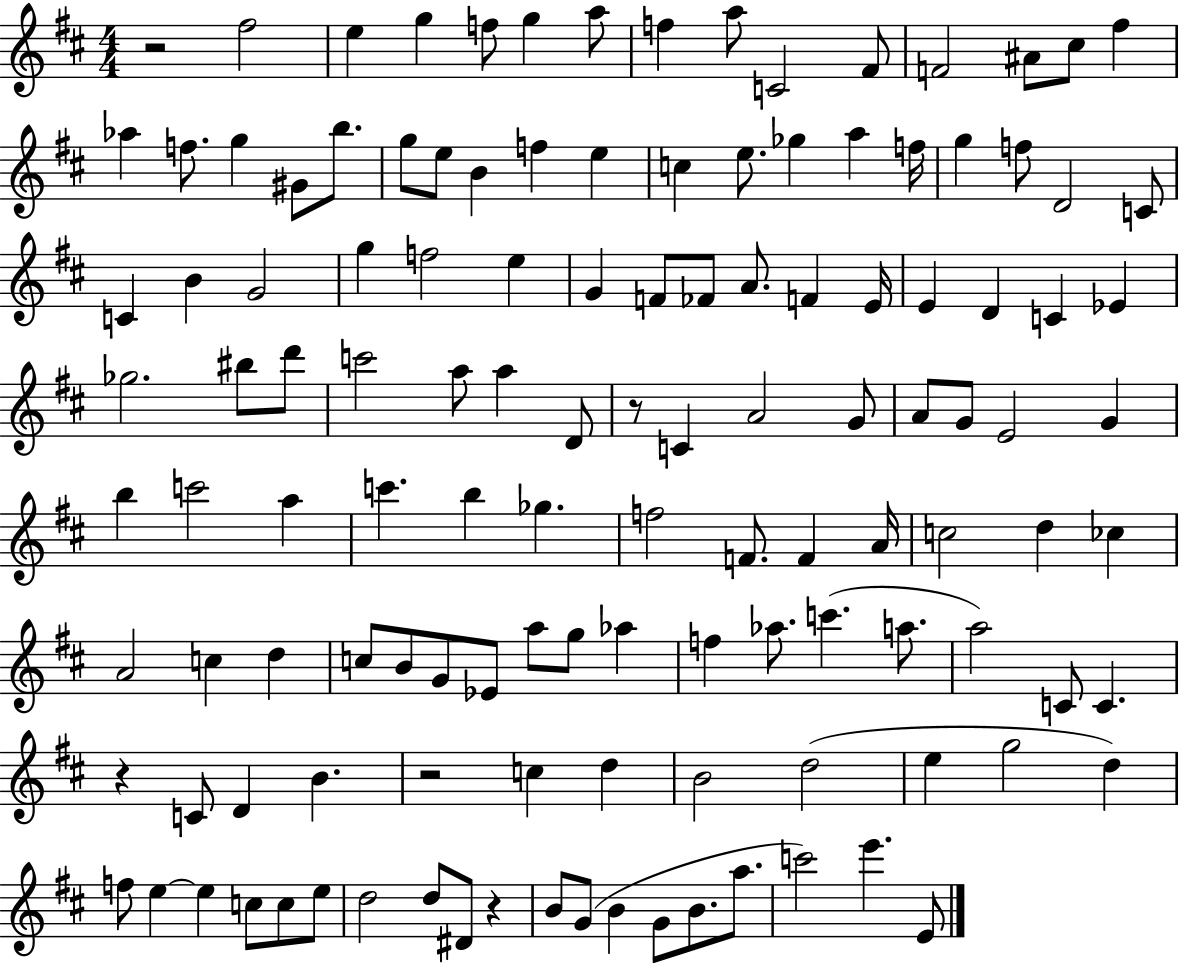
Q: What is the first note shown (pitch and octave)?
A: F#5